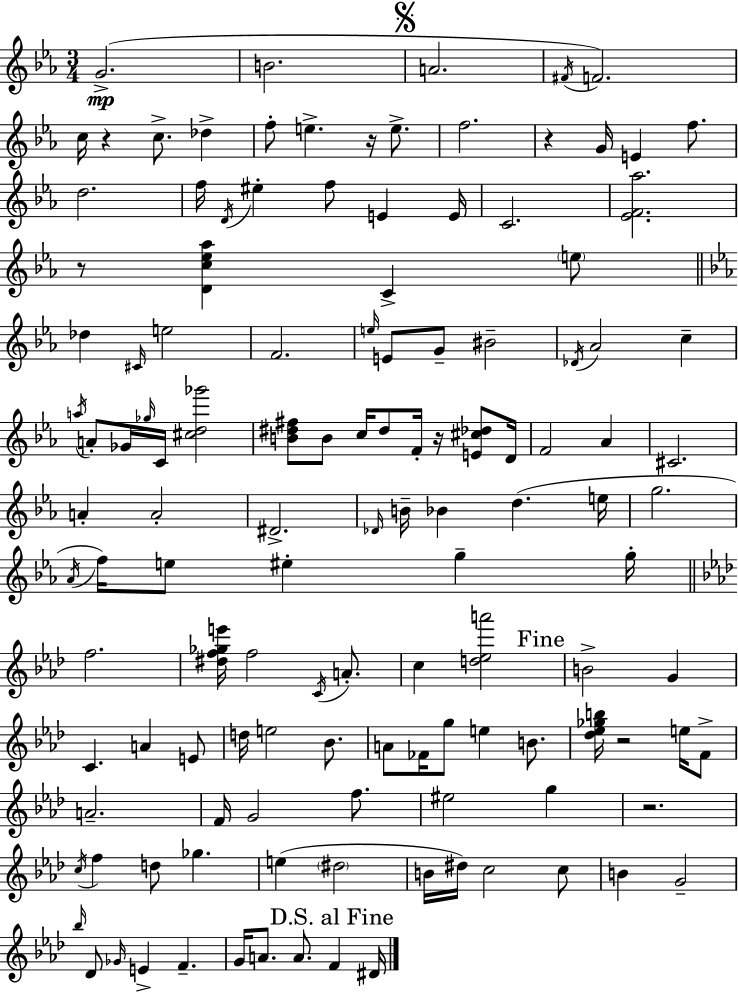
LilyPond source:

{
  \clef treble
  \numericTimeSignature
  \time 3/4
  \key c \minor
  g'2.->(\mp | b'2. | \mark \markup { \musicglyph "scripts.segno" } a'2. | \acciaccatura { fis'16 } f'2.) | \break c''16 r4 c''8.-> des''4-> | f''8-. e''4.-> r16 e''8.-> | f''2. | r4 g'16 e'4 f''8. | \break d''2. | f''16 \acciaccatura { d'16 } eis''4-. f''8 e'4 e'16 | c'2. | <ees' f' aes''>2. | \break r8 <d' c'' ees'' aes''>4 c'4-> \parenthesize e''8 | \bar "||" \break \key ees \major des''4 \grace { cis'16 } e''2 | f'2. | \grace { e''16 } e'8 g'8-- bis'2-- | \acciaccatura { des'16 } aes'2 c''4-- | \break \acciaccatura { a''16 } a'8-. ges'16 \grace { ges''16 } c'16 <cis'' d'' ges'''>2 | <b' dis'' fis''>8 b'8 c''16 dis''8 f'16-. r16 <e' cis'' des''>8 d'16 | f'2 aes'4 | cis'2. | \break a'4-. a'2-. | dis'2.-> | \grace { des'16 } b'16-- bes'4 d''4.( e''16 | g''2. | \break \acciaccatura { aes'16 }) f''16 e''8 eis''4-. g''4-- g''16-. | \bar "||" \break \key aes \major f''2. | <dis'' f'' ges'' e'''>16 f''2 \acciaccatura { c'16 } a'8.-. | c''4 <d'' ees'' a'''>2 | \once \override Score.RehearsalMark.break-visibility = #begin-of-line-invisible \once \override Score.RehearsalMark.self-alignment-X = #RIGHT \mark "Fine" b'2-> g'4 | \break c'4. a'4 e'8 | d''16 e''2 bes'8. | a'8 fes'16 g''8 e''4 b'8. | <des'' ees'' ges'' b''>16 r2 e''16 f'8-> | \break a'2.-- | f'16 g'2 f''8. | eis''2 g''4 | r2. | \break \acciaccatura { c''16 } f''4 d''8 ges''4. | e''4( \parenthesize dis''2 | b'16 dis''16) c''2 c''8 | b'4 g'2-- | \break \grace { bes''16 } des'8 \grace { ges'16 } e'4-> f'4.-- | g'16 a'8. a'8. f'4 dis'16 | \once \override Score.RehearsalMark.break-visibility = #begin-of-line-invisible \once \override Score.RehearsalMark.self-alignment-X = #RIGHT \mark "D.S. al Fine" \bar "|."
}